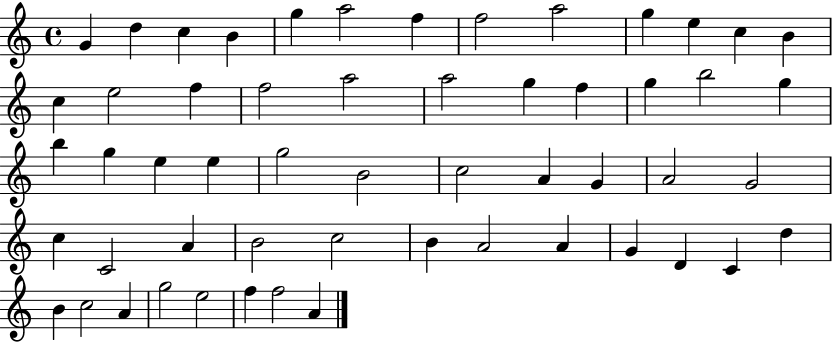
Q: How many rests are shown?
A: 0